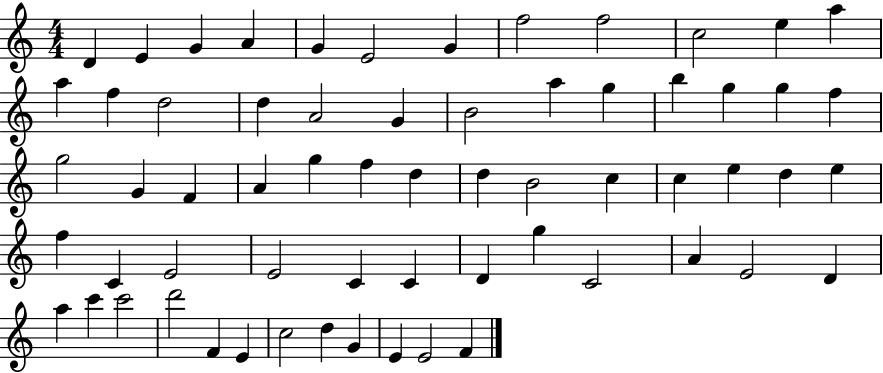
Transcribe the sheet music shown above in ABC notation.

X:1
T:
M:4/4
L:1/8
K:C
D2 E2 G2 A2 | G2 E4 G2 | f4 f4 | c4 e2 a2 |
a2 f2 d4 | d2 A4 G2 | B4 a2 g2 | b2 g2 g2 f2 |
g4 G2 F2 | A2 g2 f2 d2 | d2 B4 c2 | c2 e2 d2 e2 |
f2 C2 E4 | E4 C2 C2 | D2 g2 C4 | A2 E4 D2 |
a2 c'2 c'4 | d'4 F2 E2 | c4 d2 G2 | E2 E4 F2 |]